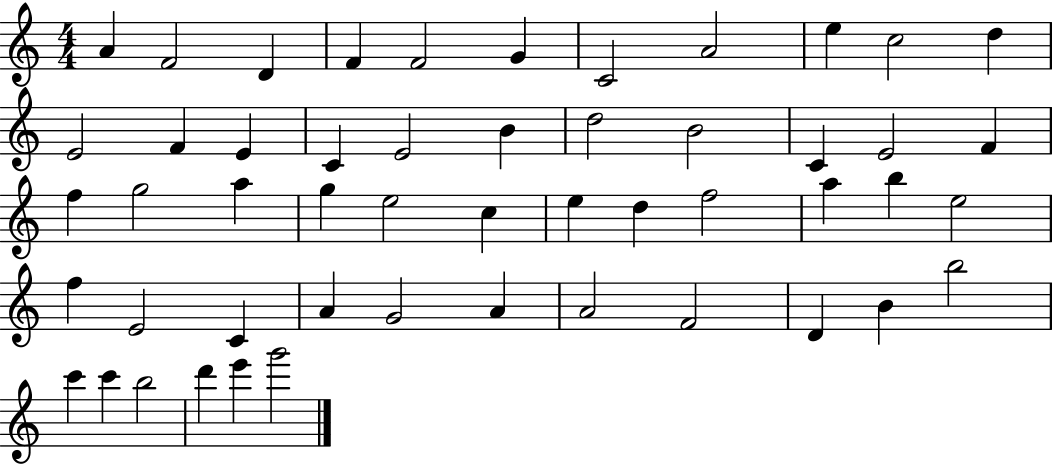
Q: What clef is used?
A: treble